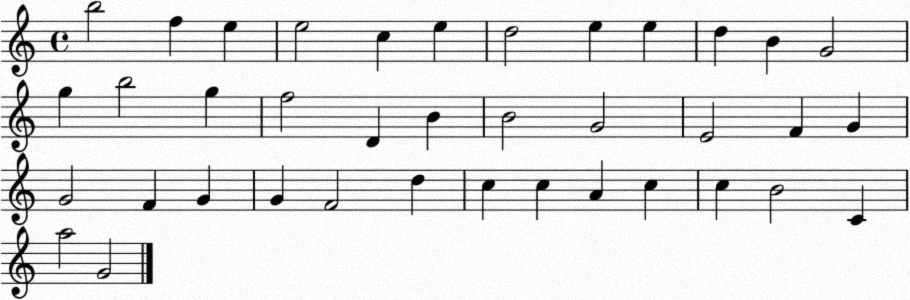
X:1
T:
M:C
L:1/8
K:C
b4 f2 e2 | e4 c2 e2 | d4 e2 e2 | d2 B2 G4 |
g2 b4 g2 | f4 D2 B2 | B4 G4 | E4 F2 G2 |
G4 F2 G2 | G2 F4 d2 | c2 c2 A2 c2 | c2 B4 C2 |
a4 G4 |]